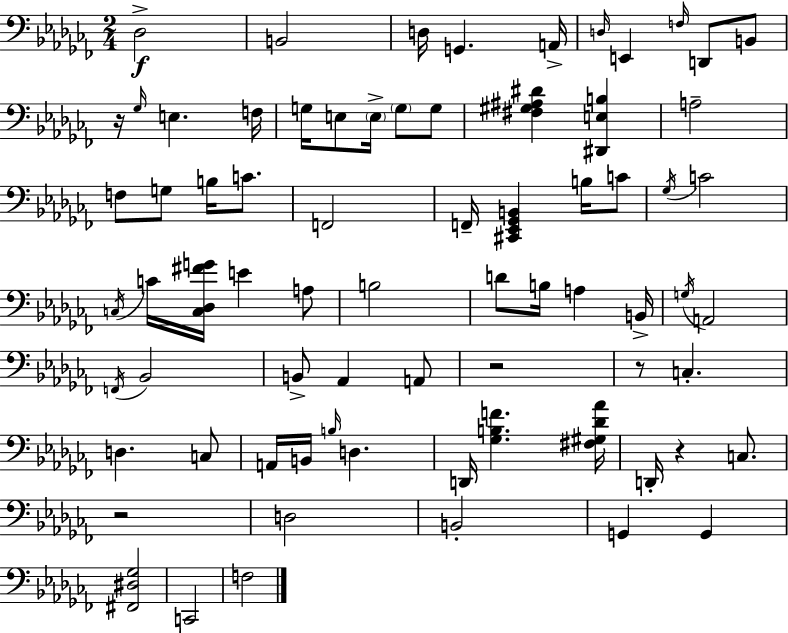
{
  \clef bass
  \numericTimeSignature
  \time 2/4
  \key aes \minor
  des2->\f | b,2 | d16 g,4. a,16-> | \grace { d16 } e,4 \grace { f16 } d,8 b,8 | \break r16 \grace { ges16 } e4. f16 | g16 e8 \parenthesize e16-> \parenthesize g8 g8 | <fis gis ais dis'>4 <dis, e b>4 | a2-- | \break f8 g8 b16 c'8. | f,2 | f,16-- <cis, ees, ges, b,>4 b16 c'8 | \acciaccatura { ges16 } c'2 | \break \acciaccatura { c16 } c'16 <c des fis' g'>16 e'4 a8 | b2 | d'8 b16 a4 b,16-> | \acciaccatura { g16 } a,2 | \break \acciaccatura { f,16 } bes,2 | b,8-> aes,4 a,8 | r2 | r8 c4.-. | \break d4. c8 | a,16 b,16 \grace { b16 } d4. | d,16 <ges b f'>4. <fis gis des' aes'>16 | d,16-. r4 c8. | \break r2 | d2 | b,2-. | g,4 g,4 | \break <fis, dis ges>2 | c,2 | f2 | \bar "|."
}